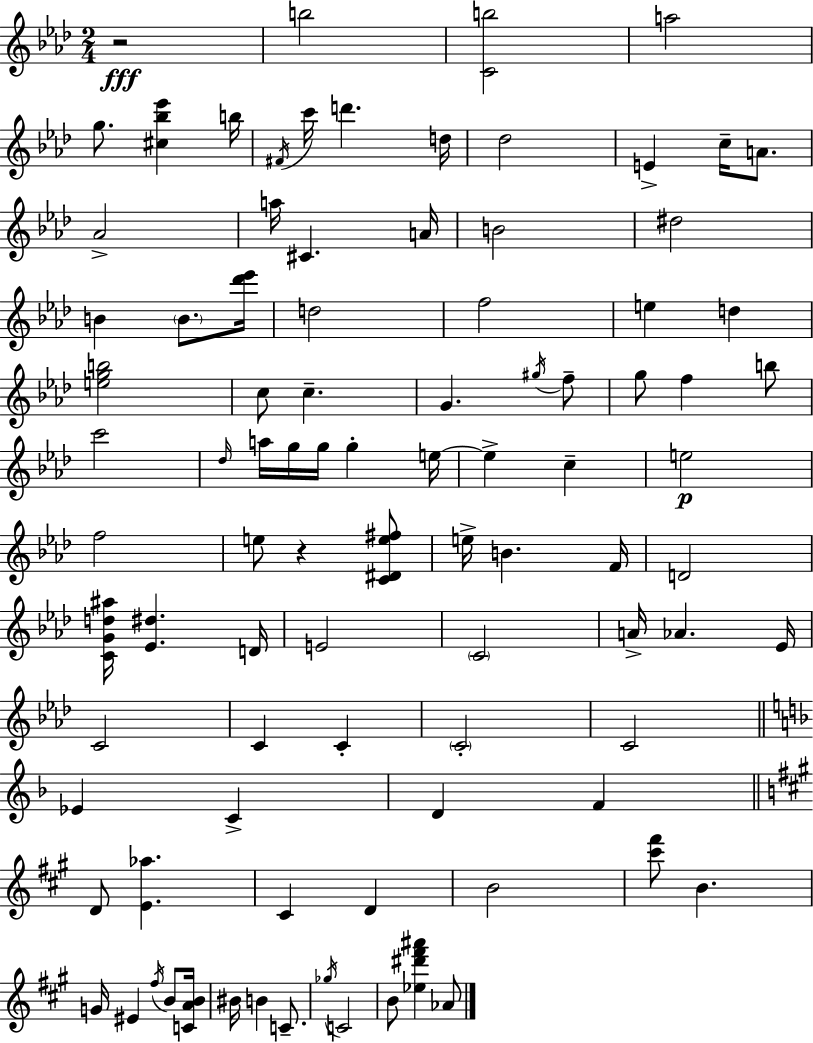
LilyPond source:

{
  \clef treble
  \numericTimeSignature
  \time 2/4
  \key aes \major
  r2\fff | b''2 | <c' b''>2 | a''2 | \break g''8. <cis'' bes'' ees'''>4 b''16 | \acciaccatura { fis'16 } c'''16 d'''4. d''16 | des''2 | e'4-> c''16-- a'8. | \break aes'2-> | a''16 cis'4. a'16 | b'2 | dis''2 | \break b'4 \parenthesize b'8. <des''' ees'''>16 | d''2 | f''2 | e''4 d''4 | \break <e'' g'' b''>2 | c''8 c''4.-- | g'4. \acciaccatura { gis''16 } f''8-- | g''8 f''4 b''8 | \break c'''2 | \grace { des''16 } a''16 g''16 g''16 g''4-. e''16~ | e''4-> c''4-- | e''2\p | \break f''2 | e''8 r4 <c' dis' e'' fis''>8 | e''16-> b'4. f'16 | d'2 | \break <c' g' d'' ais''>16 <ees' dis''>4. d'16 | e'2 | \parenthesize c'2 | a'16-> aes'4. ees'16 | \break c'2 | c'4 c'4-. | \parenthesize c'2-. | c'2 | \break \bar "||" \break \key f \major ees'4 c'4-> | d'4 f'4 | \bar "||" \break \key a \major d'8 <e' aes''>4. | cis'4 d'4 | b'2 | <cis''' fis'''>8 b'4. | \break g'16 eis'4 \acciaccatura { fis''16 } b'8 <c' a' b'>16 | bis'16 b'4 c'8.-- | \acciaccatura { ges''16 } c'2 | b'8 <ees'' dis''' fis''' ais'''>4 aes'8 | \break \bar "|."
}